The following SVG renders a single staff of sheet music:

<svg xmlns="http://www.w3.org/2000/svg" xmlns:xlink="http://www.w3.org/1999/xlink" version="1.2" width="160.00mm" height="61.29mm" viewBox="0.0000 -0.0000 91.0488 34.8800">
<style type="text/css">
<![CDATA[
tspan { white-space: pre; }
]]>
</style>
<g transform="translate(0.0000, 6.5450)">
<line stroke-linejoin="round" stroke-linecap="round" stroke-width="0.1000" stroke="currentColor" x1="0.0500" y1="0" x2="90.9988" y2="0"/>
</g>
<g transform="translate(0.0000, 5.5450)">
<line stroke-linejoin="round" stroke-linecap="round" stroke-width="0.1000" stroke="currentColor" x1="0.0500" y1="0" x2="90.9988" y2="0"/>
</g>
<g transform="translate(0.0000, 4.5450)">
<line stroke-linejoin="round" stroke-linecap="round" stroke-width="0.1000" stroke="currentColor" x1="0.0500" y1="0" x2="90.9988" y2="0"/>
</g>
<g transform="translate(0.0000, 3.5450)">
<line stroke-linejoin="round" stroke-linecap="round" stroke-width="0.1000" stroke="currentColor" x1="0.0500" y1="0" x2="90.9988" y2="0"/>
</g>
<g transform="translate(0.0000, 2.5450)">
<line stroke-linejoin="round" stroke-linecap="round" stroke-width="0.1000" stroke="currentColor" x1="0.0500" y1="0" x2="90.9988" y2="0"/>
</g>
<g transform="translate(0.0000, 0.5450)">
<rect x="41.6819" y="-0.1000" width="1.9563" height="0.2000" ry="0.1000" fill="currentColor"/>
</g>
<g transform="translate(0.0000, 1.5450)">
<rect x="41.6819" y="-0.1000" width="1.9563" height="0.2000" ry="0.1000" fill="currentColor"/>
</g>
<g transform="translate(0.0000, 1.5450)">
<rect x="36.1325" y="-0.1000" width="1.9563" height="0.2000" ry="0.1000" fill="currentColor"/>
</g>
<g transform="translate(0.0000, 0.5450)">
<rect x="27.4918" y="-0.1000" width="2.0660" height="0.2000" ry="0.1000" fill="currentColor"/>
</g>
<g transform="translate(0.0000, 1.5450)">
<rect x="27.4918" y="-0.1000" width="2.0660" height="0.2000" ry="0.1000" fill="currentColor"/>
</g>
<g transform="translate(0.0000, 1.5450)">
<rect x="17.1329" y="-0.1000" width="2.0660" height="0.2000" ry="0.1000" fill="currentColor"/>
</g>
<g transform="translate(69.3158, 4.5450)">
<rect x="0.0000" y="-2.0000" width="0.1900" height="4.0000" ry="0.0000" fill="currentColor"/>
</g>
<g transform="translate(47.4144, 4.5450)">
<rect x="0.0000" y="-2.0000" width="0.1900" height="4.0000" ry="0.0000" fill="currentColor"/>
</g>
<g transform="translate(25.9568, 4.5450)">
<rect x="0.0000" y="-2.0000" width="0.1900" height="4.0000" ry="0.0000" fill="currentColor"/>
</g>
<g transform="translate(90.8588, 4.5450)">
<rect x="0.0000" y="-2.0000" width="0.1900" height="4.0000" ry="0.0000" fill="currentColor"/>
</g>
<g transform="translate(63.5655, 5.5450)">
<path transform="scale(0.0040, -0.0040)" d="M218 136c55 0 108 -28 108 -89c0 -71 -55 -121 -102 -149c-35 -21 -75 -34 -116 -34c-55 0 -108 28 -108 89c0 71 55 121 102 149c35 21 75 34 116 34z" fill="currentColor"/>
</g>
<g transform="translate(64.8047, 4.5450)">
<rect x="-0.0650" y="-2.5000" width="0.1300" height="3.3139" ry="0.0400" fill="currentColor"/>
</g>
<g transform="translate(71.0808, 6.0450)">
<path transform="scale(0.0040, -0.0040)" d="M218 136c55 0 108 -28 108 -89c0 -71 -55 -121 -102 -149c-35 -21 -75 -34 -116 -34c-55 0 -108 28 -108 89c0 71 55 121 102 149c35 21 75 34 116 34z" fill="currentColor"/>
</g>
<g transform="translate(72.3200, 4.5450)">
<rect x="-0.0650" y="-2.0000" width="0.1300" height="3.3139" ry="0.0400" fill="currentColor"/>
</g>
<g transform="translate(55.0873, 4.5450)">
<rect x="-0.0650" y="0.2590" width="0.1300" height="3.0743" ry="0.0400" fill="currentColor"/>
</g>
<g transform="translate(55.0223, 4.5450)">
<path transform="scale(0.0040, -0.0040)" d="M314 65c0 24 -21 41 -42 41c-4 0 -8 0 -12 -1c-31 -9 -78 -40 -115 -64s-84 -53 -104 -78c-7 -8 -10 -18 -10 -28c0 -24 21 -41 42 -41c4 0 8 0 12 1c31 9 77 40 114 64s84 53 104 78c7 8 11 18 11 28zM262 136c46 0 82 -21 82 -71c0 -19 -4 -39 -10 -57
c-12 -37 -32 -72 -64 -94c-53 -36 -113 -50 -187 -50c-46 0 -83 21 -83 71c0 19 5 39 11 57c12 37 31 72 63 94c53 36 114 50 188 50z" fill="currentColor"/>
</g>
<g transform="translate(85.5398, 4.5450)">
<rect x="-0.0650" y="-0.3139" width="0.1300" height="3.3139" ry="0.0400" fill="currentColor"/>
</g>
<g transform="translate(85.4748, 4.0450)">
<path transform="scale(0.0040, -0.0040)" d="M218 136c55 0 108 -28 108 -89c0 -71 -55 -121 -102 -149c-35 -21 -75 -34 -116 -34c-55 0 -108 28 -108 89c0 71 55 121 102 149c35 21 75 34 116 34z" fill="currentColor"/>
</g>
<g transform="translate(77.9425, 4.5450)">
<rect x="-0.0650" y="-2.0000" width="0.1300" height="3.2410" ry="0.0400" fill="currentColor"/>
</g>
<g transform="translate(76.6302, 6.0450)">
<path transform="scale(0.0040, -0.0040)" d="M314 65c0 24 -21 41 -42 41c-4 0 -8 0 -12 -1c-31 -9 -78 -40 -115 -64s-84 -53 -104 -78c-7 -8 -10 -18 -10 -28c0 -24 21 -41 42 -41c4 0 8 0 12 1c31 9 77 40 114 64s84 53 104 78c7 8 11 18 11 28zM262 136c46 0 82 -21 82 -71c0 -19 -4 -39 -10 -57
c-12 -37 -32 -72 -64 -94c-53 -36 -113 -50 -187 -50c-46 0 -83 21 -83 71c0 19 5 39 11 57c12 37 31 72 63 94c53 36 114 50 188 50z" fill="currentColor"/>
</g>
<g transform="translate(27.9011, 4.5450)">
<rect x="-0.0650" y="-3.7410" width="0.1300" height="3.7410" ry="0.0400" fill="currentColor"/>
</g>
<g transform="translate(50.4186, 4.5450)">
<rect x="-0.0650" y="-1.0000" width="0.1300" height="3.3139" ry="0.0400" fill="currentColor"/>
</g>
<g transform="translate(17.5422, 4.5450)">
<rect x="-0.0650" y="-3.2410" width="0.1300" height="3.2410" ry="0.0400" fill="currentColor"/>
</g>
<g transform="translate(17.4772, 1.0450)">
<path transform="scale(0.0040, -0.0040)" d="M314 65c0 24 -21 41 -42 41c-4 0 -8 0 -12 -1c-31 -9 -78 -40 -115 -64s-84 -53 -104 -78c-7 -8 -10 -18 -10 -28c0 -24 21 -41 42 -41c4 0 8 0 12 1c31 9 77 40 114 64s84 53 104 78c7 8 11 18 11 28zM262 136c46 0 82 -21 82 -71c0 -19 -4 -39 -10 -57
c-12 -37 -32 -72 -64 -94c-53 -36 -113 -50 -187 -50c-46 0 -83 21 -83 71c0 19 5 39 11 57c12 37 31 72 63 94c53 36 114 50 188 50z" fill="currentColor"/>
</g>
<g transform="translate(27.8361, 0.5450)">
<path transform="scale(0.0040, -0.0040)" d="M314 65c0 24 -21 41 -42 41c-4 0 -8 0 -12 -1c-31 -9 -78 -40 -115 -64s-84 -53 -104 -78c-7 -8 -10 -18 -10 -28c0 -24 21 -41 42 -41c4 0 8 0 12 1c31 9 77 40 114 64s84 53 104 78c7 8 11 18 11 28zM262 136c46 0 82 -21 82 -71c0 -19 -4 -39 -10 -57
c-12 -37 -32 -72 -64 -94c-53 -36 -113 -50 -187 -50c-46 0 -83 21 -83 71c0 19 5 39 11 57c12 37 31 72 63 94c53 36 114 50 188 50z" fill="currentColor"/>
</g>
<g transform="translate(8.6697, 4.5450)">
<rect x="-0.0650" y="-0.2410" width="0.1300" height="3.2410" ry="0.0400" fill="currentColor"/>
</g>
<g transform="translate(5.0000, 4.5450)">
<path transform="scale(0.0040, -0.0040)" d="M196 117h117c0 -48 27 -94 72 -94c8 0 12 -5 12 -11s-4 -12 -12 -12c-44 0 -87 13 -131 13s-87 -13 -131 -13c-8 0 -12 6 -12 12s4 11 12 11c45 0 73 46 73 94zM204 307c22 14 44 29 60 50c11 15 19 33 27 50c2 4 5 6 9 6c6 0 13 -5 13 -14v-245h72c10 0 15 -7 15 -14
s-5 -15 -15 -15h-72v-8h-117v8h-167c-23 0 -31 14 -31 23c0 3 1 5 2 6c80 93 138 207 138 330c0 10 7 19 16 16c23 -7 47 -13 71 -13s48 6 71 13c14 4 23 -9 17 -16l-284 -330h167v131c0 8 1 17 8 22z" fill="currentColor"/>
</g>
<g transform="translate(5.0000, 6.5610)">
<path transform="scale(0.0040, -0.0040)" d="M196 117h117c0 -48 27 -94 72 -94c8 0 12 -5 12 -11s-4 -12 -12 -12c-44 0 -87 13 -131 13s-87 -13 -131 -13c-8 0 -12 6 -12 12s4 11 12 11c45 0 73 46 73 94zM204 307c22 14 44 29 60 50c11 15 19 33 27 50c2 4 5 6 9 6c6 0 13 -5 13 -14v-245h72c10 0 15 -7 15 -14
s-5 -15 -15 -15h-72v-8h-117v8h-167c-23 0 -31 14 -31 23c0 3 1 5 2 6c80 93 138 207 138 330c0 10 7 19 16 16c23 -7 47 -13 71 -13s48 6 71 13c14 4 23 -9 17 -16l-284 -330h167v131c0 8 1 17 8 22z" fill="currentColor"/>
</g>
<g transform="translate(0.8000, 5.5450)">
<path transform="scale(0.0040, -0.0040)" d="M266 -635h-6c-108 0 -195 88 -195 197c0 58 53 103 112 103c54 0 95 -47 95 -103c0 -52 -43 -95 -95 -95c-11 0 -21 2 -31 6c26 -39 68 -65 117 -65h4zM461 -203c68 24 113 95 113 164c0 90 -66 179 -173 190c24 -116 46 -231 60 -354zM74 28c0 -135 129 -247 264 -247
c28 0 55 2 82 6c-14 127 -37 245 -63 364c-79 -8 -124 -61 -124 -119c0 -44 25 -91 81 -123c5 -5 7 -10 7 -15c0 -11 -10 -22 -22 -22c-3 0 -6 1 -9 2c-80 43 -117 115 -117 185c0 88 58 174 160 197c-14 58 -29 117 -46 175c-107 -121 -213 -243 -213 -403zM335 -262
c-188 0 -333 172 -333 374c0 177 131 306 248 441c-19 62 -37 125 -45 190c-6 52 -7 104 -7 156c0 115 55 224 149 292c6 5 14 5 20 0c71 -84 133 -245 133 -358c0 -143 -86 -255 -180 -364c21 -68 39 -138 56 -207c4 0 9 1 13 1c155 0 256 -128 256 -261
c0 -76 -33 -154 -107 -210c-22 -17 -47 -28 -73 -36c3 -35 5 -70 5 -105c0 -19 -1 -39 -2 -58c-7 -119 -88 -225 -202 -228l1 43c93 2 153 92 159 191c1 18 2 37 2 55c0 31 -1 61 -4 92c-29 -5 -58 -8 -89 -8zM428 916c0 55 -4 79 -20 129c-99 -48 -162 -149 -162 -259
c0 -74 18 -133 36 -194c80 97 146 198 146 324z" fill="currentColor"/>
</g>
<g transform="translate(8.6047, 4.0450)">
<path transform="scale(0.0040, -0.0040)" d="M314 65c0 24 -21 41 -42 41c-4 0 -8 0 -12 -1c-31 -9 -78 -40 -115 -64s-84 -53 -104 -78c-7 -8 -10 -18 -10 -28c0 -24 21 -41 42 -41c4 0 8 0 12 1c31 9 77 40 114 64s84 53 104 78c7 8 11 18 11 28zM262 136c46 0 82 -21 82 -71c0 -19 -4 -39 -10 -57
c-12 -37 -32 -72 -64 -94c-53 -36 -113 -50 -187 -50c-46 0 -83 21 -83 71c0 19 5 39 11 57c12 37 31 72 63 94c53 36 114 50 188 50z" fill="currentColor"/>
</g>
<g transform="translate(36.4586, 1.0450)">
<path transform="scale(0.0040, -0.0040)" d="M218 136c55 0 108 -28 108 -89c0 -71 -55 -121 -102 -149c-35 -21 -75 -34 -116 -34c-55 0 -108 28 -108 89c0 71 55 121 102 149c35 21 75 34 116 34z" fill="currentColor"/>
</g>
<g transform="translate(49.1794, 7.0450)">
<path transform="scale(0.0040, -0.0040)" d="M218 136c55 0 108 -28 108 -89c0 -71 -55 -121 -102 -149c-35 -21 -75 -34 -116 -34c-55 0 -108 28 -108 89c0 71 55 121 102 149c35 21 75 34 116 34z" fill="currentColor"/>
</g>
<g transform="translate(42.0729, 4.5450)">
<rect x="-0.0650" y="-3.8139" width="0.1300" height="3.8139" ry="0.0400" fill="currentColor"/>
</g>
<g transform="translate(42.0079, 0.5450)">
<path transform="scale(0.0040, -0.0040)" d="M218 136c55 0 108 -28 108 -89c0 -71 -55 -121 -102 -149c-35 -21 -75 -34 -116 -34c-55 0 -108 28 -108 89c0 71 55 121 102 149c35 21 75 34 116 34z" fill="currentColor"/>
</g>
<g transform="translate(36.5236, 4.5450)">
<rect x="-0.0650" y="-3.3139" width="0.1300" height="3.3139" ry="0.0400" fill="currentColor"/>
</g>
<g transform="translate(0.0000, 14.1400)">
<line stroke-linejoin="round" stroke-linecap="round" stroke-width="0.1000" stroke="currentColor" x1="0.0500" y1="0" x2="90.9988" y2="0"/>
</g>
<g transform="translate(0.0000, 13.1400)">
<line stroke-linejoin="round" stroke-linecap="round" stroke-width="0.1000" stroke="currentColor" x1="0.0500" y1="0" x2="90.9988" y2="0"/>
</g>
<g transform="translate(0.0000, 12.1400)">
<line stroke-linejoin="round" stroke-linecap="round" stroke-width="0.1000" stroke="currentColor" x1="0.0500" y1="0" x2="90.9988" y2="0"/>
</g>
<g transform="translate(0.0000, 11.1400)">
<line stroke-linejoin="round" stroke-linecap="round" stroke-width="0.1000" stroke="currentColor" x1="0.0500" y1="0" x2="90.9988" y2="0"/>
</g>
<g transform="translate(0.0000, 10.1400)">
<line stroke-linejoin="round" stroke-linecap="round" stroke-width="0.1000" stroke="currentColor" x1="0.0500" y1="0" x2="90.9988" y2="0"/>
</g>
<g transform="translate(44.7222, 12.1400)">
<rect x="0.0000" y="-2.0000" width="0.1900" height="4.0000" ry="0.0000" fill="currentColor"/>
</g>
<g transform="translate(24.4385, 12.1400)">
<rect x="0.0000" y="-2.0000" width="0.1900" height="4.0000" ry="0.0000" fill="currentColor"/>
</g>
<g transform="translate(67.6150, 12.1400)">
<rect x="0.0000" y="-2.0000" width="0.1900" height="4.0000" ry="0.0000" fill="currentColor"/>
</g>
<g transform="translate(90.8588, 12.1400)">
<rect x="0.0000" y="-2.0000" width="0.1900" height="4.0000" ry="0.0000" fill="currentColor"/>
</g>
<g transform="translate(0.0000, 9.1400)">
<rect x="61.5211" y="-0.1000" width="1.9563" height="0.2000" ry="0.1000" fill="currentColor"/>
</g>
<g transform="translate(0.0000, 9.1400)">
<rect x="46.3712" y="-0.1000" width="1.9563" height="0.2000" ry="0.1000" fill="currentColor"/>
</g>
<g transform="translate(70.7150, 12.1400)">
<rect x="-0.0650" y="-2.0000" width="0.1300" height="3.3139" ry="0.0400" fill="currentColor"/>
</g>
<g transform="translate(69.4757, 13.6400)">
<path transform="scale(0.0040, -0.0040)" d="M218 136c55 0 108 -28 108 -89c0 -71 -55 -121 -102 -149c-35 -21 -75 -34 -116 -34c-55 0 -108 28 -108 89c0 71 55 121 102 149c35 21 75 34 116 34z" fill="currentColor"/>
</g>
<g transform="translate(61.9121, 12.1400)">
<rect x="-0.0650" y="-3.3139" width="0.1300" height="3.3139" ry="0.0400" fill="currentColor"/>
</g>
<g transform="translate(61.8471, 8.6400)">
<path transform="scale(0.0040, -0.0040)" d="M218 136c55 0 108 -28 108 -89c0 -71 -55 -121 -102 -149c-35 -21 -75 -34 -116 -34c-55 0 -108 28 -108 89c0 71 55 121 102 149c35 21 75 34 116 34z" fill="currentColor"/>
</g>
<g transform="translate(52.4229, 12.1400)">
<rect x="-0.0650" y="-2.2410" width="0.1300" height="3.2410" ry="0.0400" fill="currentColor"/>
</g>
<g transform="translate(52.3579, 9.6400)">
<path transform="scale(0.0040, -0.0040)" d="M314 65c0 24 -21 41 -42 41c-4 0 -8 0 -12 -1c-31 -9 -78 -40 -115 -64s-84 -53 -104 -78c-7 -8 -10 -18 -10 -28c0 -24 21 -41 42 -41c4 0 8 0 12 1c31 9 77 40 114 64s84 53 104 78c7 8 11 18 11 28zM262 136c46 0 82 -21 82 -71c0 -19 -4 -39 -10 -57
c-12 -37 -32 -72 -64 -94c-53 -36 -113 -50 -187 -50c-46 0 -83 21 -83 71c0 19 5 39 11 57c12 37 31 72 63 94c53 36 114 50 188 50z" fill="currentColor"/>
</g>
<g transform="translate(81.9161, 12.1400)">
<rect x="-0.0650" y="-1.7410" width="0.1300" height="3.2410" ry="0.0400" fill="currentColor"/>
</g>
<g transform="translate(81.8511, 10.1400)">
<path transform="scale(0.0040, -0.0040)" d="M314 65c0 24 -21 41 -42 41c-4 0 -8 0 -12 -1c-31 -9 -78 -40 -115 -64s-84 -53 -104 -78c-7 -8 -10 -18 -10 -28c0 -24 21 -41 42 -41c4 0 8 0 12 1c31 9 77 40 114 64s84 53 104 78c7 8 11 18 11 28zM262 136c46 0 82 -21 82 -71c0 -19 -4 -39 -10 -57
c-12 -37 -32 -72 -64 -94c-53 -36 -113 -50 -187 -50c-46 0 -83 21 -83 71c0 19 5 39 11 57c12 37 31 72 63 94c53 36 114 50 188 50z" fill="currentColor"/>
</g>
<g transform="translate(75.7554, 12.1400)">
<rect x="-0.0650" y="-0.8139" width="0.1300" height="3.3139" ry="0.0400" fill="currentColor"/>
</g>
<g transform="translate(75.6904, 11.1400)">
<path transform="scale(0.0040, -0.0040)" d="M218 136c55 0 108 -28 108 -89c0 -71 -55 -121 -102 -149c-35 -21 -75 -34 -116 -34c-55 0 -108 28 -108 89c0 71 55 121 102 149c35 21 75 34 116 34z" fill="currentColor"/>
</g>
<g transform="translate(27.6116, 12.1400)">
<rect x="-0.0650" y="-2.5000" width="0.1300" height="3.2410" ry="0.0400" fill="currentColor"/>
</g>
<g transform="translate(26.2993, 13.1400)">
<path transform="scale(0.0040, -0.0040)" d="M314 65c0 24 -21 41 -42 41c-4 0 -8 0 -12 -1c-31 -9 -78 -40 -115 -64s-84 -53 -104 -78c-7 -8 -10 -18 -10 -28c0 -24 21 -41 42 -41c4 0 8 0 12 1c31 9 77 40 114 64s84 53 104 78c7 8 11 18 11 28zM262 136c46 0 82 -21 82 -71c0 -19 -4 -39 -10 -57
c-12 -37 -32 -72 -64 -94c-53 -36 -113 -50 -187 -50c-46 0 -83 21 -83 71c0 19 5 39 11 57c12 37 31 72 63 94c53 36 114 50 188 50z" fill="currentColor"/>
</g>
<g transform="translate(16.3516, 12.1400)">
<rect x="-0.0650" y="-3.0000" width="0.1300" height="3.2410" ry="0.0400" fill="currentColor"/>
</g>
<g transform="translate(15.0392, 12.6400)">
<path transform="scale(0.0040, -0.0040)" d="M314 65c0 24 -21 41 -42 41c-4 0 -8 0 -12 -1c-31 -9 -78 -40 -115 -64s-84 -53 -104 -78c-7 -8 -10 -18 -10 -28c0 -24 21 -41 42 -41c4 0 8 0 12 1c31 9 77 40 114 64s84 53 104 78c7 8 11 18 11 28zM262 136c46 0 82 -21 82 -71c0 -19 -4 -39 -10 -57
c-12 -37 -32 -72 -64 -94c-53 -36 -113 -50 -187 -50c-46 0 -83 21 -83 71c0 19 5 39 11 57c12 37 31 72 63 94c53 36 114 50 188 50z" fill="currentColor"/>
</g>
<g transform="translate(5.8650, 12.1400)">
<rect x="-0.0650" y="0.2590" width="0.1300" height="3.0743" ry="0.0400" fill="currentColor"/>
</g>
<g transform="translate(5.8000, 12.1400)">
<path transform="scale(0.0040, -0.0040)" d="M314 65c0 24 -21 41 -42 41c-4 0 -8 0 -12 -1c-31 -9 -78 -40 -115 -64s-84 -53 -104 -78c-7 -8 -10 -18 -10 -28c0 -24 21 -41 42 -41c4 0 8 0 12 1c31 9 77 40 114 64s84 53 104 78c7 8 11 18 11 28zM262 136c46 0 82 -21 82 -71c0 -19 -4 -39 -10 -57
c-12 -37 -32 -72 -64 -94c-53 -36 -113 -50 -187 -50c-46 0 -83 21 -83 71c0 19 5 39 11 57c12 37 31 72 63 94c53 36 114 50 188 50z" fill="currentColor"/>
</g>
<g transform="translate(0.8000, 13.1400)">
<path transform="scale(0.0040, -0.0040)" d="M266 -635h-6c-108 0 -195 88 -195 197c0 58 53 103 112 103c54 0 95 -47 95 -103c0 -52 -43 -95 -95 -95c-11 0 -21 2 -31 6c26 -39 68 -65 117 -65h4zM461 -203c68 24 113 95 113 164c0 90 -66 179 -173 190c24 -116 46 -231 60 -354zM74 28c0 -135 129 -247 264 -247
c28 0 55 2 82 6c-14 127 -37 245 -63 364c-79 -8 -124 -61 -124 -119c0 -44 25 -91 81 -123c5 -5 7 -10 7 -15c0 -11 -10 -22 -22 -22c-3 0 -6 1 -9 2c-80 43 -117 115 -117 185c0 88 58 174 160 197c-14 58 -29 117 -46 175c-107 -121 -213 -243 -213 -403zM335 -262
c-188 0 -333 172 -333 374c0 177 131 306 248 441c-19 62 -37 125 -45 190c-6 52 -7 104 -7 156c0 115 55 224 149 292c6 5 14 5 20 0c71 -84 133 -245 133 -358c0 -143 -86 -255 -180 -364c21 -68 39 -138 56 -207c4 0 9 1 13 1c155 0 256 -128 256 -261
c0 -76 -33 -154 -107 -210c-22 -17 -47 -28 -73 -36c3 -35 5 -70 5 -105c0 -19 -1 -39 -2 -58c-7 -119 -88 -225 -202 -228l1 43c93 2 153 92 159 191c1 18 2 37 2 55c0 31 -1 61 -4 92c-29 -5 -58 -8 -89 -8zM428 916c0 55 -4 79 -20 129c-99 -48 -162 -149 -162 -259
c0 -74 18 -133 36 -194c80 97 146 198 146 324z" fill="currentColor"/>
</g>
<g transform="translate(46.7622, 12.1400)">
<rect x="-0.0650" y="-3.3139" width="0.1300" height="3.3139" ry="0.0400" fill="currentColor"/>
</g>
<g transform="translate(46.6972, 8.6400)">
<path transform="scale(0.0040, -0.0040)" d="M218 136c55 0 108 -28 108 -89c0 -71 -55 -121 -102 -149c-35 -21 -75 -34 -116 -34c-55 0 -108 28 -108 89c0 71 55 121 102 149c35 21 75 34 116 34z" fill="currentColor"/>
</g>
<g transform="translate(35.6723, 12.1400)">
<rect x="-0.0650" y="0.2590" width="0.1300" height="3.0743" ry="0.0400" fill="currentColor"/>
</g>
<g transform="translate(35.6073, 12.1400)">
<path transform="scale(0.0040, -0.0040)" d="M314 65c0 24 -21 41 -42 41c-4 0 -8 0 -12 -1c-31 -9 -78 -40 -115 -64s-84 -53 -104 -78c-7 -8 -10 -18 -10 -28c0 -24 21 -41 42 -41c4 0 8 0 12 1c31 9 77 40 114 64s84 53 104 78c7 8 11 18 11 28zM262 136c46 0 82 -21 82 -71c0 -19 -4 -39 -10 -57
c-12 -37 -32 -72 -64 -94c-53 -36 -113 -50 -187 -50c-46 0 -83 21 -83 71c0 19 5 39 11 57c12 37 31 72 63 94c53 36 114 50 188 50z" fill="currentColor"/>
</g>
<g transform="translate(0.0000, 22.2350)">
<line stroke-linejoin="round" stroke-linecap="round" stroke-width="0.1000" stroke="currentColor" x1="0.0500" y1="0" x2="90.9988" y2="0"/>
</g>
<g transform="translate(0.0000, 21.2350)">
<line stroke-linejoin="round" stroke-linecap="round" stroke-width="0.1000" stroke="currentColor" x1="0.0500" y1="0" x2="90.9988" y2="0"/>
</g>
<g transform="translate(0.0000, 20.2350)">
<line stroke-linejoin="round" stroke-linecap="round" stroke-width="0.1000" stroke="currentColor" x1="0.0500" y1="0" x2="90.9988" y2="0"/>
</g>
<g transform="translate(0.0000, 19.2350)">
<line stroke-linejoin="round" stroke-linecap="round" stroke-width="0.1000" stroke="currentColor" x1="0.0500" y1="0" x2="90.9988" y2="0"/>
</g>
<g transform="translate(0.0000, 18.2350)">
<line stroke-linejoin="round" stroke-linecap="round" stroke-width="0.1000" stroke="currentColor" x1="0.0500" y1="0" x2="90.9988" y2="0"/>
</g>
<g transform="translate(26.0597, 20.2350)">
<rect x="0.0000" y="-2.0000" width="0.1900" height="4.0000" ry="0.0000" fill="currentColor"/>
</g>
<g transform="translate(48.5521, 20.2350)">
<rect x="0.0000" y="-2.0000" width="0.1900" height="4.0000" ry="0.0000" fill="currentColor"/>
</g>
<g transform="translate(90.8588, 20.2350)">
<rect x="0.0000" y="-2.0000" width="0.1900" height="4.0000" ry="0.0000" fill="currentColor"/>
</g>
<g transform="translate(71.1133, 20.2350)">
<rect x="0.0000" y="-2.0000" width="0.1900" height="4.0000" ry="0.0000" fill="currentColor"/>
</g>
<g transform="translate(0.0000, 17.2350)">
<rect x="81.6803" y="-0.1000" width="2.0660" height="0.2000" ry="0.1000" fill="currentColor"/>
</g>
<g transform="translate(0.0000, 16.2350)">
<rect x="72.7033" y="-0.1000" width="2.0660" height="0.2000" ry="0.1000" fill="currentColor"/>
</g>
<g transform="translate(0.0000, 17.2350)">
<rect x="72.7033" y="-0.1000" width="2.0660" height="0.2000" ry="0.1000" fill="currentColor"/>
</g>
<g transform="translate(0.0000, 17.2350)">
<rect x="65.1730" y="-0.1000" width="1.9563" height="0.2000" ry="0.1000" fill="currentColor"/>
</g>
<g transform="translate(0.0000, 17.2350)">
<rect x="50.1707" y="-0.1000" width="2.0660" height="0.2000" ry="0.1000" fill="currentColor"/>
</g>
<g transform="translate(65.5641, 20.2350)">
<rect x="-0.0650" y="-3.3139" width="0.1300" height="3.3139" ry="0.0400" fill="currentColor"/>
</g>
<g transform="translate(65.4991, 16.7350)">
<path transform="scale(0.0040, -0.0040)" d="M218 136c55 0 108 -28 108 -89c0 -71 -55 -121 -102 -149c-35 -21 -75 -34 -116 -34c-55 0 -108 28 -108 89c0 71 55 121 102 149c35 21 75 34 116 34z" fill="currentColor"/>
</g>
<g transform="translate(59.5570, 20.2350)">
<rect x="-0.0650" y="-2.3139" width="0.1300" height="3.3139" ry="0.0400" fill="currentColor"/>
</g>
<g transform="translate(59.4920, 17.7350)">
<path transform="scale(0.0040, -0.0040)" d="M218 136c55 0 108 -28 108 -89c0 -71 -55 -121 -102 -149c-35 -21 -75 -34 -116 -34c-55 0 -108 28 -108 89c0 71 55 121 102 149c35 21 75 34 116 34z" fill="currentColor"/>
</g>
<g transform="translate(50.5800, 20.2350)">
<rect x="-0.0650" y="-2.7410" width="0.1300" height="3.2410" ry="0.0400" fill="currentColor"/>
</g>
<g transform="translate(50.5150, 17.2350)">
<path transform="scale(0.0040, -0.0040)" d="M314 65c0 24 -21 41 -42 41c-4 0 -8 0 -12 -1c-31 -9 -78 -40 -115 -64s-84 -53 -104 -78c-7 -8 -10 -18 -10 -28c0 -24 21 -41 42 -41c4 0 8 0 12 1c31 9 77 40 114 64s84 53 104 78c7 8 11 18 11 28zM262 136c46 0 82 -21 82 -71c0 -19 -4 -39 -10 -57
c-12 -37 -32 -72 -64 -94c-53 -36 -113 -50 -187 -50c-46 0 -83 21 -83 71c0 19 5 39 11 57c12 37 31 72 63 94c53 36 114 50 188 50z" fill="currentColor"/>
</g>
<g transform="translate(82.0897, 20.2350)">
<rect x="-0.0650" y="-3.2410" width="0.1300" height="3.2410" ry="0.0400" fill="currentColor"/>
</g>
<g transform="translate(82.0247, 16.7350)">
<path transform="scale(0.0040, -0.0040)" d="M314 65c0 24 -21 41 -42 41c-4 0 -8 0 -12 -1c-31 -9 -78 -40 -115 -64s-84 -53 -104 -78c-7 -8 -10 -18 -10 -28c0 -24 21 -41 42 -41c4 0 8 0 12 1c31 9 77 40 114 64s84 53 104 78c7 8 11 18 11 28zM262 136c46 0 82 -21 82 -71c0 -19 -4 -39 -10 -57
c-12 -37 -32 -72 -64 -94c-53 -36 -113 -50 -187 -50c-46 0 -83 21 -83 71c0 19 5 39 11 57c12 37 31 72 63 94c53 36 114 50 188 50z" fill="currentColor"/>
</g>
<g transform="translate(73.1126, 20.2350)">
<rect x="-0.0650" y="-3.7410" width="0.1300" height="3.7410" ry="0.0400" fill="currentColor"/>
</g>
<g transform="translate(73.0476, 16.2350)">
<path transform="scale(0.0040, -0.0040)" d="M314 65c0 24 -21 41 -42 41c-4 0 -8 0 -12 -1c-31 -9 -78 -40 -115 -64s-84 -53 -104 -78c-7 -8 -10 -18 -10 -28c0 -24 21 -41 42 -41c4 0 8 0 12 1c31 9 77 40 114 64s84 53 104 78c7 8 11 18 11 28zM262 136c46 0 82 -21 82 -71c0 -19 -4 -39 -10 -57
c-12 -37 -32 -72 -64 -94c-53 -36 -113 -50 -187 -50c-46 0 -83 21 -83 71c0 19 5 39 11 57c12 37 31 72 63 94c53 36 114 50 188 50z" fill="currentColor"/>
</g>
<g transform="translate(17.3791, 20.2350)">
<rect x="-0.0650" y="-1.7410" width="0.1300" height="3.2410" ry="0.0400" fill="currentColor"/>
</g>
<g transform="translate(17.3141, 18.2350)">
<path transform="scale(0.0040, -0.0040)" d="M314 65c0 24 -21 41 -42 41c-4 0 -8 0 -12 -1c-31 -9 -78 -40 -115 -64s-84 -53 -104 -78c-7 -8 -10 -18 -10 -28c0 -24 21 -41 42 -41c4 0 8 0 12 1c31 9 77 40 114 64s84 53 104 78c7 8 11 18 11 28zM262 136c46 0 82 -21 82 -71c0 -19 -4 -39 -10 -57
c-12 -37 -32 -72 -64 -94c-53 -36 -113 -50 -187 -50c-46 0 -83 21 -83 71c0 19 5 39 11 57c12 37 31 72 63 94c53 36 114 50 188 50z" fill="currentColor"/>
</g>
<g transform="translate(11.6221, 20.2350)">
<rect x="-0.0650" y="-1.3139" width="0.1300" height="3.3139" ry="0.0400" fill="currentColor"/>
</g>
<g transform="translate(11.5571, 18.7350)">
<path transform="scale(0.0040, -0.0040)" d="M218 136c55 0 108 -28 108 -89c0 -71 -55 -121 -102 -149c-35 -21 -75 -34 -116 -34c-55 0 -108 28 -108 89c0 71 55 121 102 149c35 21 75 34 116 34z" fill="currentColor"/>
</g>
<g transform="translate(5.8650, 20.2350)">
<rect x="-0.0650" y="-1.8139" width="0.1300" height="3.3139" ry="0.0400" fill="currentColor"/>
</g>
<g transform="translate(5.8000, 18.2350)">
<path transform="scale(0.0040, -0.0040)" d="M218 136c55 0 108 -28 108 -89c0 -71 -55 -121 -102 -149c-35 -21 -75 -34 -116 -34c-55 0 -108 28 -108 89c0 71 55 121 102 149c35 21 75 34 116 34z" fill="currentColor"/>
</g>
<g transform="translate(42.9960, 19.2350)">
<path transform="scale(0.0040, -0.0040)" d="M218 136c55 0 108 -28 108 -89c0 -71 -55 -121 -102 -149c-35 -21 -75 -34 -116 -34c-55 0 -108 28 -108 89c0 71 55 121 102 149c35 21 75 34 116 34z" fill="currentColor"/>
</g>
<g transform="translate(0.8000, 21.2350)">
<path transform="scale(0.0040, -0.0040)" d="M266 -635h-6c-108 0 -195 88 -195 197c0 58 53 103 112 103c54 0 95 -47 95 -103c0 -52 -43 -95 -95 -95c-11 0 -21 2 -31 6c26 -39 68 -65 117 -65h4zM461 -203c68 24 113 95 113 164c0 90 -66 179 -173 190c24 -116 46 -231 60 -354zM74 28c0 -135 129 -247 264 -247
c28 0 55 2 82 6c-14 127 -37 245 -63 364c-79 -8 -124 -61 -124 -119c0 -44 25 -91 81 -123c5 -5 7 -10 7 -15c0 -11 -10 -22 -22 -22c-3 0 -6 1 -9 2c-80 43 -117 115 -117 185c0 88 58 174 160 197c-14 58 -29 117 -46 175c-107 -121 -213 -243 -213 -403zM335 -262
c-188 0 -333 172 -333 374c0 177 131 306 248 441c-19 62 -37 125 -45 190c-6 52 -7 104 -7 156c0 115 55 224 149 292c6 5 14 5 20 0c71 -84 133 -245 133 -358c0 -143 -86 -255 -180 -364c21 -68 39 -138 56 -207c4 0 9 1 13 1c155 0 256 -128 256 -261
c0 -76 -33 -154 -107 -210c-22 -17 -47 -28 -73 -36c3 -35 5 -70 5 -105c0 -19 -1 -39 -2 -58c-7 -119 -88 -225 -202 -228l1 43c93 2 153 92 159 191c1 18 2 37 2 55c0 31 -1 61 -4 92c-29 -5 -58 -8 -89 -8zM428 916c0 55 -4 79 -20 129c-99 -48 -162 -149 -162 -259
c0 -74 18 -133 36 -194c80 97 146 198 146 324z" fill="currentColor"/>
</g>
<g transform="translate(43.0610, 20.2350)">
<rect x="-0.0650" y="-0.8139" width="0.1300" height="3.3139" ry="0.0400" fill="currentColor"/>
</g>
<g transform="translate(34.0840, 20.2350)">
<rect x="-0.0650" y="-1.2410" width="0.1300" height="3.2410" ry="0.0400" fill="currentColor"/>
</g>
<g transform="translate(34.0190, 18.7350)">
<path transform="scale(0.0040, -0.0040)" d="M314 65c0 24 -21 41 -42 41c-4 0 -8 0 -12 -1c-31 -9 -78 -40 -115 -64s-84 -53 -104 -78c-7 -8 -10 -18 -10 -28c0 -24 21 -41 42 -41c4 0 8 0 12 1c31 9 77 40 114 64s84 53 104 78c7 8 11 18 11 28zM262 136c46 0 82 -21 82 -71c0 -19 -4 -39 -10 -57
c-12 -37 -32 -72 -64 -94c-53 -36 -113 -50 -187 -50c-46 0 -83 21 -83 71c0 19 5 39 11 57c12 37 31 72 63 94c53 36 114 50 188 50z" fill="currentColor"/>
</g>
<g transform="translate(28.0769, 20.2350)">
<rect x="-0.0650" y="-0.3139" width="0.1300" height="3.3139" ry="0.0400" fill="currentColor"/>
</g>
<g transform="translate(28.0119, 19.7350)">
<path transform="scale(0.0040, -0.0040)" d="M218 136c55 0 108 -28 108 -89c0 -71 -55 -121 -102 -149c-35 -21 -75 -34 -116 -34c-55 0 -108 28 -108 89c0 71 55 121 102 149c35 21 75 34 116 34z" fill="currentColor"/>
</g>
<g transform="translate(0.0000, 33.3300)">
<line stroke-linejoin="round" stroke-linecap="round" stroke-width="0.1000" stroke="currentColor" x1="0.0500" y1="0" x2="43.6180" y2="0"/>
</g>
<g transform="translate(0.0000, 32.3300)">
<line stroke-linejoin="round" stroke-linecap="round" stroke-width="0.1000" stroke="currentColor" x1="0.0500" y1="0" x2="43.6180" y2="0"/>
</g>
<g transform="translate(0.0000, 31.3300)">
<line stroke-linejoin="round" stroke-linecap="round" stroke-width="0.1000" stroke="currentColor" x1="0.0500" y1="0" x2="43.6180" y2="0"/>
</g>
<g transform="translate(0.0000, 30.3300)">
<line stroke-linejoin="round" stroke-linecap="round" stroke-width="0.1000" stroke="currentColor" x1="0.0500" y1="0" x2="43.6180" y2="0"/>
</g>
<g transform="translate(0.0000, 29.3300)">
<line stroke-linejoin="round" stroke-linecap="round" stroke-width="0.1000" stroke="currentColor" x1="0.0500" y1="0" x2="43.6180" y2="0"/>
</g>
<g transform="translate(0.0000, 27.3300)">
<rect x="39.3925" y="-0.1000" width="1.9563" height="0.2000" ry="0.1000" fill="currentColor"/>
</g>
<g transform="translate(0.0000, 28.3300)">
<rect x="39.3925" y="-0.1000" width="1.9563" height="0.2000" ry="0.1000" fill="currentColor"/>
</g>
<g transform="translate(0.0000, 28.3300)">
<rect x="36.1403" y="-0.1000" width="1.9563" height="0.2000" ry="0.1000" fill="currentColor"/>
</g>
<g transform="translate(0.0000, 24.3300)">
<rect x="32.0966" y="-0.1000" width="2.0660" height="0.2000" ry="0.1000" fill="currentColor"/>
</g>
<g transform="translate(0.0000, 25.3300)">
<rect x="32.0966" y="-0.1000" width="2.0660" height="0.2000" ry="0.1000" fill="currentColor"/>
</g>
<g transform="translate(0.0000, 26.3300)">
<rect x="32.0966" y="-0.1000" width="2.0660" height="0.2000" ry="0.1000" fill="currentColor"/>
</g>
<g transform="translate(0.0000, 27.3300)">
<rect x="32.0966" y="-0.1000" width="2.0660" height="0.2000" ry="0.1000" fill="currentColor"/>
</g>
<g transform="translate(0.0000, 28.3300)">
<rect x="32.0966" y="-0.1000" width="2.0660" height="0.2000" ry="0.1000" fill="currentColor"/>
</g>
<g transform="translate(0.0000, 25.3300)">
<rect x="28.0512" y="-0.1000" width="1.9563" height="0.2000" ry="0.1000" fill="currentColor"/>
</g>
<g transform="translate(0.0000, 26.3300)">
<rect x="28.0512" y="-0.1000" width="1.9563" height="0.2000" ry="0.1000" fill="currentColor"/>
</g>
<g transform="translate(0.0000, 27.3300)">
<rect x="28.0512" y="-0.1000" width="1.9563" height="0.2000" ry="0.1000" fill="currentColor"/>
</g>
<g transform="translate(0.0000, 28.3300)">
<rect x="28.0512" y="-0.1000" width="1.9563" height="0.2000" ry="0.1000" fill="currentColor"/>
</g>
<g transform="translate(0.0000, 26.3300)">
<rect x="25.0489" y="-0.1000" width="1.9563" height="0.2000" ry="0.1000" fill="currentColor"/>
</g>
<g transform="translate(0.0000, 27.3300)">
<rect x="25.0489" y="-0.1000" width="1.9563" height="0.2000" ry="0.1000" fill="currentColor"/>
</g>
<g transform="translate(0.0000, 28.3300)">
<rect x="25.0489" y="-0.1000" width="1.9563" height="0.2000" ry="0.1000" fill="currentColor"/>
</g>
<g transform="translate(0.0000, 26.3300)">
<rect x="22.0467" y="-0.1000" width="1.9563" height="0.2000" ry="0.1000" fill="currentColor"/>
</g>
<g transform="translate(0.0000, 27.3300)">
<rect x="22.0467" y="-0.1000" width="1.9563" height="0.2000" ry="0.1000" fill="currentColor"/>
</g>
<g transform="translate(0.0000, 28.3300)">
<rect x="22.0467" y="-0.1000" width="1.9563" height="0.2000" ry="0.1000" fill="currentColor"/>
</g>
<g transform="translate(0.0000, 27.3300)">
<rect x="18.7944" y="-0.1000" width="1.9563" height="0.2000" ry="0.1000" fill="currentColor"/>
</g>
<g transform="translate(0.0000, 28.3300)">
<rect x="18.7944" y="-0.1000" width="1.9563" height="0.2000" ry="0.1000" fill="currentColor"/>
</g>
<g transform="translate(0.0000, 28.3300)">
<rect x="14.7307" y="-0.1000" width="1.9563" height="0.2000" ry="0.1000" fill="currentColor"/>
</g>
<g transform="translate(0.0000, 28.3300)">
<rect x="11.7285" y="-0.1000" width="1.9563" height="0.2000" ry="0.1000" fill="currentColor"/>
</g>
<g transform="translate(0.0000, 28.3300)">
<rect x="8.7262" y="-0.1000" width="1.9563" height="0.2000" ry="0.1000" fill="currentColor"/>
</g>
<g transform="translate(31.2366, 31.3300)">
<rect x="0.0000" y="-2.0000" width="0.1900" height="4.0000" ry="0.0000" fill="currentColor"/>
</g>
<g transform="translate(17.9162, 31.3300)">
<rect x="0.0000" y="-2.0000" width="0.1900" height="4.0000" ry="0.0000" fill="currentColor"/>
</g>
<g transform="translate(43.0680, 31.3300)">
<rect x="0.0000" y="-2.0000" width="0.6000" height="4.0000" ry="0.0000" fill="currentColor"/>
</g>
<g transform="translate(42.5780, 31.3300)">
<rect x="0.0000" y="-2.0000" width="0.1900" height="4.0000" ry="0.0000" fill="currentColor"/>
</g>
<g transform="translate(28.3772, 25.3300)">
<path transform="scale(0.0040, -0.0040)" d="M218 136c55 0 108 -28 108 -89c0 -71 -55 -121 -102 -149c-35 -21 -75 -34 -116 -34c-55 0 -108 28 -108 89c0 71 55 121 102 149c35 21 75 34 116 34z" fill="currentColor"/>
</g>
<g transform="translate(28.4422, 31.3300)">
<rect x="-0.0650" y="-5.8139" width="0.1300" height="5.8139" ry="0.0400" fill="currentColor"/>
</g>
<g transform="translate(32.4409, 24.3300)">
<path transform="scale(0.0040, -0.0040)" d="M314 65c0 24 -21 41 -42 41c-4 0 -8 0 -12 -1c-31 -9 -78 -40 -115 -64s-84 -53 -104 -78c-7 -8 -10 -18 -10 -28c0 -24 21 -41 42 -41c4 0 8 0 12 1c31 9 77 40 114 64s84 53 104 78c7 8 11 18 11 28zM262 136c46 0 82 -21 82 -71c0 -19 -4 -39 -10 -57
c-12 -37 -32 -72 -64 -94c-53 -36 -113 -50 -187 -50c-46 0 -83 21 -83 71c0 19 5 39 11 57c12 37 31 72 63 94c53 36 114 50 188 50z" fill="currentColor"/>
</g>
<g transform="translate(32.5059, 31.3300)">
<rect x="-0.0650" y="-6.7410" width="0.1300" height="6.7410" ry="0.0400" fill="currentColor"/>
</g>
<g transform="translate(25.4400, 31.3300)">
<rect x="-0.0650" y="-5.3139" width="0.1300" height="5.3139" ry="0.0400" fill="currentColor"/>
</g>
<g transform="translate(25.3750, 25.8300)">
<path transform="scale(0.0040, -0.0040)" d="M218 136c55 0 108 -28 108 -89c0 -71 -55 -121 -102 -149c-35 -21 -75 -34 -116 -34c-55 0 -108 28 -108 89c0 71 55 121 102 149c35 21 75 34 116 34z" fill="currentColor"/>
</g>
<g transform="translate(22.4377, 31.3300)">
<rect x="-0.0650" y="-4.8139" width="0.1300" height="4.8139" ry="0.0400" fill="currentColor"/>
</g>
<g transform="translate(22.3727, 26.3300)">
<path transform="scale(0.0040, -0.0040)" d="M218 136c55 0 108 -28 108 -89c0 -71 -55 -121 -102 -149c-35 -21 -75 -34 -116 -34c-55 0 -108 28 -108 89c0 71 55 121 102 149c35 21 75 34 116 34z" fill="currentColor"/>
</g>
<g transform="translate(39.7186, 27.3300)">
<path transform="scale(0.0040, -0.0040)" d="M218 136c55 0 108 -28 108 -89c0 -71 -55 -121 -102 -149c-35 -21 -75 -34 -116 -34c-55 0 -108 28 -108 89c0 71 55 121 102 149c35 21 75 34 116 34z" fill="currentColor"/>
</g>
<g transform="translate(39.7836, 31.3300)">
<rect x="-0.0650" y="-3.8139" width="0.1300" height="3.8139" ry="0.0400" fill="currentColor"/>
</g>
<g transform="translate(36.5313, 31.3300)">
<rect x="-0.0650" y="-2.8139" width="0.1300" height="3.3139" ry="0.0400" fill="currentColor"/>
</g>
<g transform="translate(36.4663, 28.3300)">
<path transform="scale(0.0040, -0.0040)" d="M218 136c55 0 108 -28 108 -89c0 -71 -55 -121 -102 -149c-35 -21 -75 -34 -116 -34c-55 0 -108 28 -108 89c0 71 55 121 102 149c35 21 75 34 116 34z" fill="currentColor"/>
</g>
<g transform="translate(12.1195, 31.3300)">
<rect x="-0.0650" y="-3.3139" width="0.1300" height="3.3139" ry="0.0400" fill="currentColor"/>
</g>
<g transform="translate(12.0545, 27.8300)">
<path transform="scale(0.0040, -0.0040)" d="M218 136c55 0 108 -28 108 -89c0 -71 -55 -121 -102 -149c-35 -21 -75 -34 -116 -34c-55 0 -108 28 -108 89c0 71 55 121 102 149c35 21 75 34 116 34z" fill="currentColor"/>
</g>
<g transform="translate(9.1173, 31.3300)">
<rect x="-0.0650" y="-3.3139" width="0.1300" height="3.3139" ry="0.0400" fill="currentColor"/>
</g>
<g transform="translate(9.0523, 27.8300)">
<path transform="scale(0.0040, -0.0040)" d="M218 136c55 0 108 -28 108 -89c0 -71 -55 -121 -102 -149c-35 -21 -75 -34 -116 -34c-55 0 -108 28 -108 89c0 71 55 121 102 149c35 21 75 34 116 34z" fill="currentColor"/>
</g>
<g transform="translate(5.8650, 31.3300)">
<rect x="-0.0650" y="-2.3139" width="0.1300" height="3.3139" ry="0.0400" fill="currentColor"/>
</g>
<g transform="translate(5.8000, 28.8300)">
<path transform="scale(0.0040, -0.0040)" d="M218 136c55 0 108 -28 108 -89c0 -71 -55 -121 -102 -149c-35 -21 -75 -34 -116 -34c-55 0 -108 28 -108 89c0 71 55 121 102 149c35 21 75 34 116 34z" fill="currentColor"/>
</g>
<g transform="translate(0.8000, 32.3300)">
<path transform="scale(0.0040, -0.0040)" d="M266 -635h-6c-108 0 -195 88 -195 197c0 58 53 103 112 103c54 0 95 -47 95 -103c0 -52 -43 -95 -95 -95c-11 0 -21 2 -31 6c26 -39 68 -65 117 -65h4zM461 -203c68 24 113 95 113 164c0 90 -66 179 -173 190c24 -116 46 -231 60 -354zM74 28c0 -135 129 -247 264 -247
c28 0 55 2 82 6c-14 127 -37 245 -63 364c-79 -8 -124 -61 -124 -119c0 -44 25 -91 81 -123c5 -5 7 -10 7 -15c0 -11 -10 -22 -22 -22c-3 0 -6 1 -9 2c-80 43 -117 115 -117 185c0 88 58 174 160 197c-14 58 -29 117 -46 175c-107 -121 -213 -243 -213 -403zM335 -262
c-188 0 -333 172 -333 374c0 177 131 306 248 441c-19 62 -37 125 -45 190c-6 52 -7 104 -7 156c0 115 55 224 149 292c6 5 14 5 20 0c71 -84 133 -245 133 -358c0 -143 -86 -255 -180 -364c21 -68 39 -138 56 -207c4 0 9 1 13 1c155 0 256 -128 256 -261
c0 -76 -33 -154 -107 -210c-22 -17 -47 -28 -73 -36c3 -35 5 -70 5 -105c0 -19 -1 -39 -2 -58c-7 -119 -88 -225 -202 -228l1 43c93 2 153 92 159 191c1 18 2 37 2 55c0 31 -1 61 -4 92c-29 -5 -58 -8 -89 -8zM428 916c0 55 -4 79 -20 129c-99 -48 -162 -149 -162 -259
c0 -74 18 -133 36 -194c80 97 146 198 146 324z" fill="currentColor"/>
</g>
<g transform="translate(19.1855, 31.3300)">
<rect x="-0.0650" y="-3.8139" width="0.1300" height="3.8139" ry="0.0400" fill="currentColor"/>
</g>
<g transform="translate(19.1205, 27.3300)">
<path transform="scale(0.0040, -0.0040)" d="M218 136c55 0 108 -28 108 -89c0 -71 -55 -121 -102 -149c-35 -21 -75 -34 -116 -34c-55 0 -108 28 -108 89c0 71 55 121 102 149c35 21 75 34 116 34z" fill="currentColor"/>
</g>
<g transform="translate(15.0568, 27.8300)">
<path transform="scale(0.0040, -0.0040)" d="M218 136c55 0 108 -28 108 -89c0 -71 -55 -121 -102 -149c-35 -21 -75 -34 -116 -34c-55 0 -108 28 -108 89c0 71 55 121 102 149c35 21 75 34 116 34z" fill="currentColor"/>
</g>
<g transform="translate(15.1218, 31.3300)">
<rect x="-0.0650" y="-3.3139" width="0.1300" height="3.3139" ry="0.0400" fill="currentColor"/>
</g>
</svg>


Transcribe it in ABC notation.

X:1
T:
M:4/4
L:1/8
K:C
c4 b4 | c'4 b2 c'2 | D2 B4 G2 | F2 F4 c2 |
B4 A4 | G4 B4 | b2 g4 b2 | F2 d2 f4 |
f2 e2 f4 | c2 e4 d2 | a4 g2 b2 | c'4 b4 |
g2 b2 b2 b2 | c'2 e'2 f'2 g'2 | b'4 a2 c'2 |]